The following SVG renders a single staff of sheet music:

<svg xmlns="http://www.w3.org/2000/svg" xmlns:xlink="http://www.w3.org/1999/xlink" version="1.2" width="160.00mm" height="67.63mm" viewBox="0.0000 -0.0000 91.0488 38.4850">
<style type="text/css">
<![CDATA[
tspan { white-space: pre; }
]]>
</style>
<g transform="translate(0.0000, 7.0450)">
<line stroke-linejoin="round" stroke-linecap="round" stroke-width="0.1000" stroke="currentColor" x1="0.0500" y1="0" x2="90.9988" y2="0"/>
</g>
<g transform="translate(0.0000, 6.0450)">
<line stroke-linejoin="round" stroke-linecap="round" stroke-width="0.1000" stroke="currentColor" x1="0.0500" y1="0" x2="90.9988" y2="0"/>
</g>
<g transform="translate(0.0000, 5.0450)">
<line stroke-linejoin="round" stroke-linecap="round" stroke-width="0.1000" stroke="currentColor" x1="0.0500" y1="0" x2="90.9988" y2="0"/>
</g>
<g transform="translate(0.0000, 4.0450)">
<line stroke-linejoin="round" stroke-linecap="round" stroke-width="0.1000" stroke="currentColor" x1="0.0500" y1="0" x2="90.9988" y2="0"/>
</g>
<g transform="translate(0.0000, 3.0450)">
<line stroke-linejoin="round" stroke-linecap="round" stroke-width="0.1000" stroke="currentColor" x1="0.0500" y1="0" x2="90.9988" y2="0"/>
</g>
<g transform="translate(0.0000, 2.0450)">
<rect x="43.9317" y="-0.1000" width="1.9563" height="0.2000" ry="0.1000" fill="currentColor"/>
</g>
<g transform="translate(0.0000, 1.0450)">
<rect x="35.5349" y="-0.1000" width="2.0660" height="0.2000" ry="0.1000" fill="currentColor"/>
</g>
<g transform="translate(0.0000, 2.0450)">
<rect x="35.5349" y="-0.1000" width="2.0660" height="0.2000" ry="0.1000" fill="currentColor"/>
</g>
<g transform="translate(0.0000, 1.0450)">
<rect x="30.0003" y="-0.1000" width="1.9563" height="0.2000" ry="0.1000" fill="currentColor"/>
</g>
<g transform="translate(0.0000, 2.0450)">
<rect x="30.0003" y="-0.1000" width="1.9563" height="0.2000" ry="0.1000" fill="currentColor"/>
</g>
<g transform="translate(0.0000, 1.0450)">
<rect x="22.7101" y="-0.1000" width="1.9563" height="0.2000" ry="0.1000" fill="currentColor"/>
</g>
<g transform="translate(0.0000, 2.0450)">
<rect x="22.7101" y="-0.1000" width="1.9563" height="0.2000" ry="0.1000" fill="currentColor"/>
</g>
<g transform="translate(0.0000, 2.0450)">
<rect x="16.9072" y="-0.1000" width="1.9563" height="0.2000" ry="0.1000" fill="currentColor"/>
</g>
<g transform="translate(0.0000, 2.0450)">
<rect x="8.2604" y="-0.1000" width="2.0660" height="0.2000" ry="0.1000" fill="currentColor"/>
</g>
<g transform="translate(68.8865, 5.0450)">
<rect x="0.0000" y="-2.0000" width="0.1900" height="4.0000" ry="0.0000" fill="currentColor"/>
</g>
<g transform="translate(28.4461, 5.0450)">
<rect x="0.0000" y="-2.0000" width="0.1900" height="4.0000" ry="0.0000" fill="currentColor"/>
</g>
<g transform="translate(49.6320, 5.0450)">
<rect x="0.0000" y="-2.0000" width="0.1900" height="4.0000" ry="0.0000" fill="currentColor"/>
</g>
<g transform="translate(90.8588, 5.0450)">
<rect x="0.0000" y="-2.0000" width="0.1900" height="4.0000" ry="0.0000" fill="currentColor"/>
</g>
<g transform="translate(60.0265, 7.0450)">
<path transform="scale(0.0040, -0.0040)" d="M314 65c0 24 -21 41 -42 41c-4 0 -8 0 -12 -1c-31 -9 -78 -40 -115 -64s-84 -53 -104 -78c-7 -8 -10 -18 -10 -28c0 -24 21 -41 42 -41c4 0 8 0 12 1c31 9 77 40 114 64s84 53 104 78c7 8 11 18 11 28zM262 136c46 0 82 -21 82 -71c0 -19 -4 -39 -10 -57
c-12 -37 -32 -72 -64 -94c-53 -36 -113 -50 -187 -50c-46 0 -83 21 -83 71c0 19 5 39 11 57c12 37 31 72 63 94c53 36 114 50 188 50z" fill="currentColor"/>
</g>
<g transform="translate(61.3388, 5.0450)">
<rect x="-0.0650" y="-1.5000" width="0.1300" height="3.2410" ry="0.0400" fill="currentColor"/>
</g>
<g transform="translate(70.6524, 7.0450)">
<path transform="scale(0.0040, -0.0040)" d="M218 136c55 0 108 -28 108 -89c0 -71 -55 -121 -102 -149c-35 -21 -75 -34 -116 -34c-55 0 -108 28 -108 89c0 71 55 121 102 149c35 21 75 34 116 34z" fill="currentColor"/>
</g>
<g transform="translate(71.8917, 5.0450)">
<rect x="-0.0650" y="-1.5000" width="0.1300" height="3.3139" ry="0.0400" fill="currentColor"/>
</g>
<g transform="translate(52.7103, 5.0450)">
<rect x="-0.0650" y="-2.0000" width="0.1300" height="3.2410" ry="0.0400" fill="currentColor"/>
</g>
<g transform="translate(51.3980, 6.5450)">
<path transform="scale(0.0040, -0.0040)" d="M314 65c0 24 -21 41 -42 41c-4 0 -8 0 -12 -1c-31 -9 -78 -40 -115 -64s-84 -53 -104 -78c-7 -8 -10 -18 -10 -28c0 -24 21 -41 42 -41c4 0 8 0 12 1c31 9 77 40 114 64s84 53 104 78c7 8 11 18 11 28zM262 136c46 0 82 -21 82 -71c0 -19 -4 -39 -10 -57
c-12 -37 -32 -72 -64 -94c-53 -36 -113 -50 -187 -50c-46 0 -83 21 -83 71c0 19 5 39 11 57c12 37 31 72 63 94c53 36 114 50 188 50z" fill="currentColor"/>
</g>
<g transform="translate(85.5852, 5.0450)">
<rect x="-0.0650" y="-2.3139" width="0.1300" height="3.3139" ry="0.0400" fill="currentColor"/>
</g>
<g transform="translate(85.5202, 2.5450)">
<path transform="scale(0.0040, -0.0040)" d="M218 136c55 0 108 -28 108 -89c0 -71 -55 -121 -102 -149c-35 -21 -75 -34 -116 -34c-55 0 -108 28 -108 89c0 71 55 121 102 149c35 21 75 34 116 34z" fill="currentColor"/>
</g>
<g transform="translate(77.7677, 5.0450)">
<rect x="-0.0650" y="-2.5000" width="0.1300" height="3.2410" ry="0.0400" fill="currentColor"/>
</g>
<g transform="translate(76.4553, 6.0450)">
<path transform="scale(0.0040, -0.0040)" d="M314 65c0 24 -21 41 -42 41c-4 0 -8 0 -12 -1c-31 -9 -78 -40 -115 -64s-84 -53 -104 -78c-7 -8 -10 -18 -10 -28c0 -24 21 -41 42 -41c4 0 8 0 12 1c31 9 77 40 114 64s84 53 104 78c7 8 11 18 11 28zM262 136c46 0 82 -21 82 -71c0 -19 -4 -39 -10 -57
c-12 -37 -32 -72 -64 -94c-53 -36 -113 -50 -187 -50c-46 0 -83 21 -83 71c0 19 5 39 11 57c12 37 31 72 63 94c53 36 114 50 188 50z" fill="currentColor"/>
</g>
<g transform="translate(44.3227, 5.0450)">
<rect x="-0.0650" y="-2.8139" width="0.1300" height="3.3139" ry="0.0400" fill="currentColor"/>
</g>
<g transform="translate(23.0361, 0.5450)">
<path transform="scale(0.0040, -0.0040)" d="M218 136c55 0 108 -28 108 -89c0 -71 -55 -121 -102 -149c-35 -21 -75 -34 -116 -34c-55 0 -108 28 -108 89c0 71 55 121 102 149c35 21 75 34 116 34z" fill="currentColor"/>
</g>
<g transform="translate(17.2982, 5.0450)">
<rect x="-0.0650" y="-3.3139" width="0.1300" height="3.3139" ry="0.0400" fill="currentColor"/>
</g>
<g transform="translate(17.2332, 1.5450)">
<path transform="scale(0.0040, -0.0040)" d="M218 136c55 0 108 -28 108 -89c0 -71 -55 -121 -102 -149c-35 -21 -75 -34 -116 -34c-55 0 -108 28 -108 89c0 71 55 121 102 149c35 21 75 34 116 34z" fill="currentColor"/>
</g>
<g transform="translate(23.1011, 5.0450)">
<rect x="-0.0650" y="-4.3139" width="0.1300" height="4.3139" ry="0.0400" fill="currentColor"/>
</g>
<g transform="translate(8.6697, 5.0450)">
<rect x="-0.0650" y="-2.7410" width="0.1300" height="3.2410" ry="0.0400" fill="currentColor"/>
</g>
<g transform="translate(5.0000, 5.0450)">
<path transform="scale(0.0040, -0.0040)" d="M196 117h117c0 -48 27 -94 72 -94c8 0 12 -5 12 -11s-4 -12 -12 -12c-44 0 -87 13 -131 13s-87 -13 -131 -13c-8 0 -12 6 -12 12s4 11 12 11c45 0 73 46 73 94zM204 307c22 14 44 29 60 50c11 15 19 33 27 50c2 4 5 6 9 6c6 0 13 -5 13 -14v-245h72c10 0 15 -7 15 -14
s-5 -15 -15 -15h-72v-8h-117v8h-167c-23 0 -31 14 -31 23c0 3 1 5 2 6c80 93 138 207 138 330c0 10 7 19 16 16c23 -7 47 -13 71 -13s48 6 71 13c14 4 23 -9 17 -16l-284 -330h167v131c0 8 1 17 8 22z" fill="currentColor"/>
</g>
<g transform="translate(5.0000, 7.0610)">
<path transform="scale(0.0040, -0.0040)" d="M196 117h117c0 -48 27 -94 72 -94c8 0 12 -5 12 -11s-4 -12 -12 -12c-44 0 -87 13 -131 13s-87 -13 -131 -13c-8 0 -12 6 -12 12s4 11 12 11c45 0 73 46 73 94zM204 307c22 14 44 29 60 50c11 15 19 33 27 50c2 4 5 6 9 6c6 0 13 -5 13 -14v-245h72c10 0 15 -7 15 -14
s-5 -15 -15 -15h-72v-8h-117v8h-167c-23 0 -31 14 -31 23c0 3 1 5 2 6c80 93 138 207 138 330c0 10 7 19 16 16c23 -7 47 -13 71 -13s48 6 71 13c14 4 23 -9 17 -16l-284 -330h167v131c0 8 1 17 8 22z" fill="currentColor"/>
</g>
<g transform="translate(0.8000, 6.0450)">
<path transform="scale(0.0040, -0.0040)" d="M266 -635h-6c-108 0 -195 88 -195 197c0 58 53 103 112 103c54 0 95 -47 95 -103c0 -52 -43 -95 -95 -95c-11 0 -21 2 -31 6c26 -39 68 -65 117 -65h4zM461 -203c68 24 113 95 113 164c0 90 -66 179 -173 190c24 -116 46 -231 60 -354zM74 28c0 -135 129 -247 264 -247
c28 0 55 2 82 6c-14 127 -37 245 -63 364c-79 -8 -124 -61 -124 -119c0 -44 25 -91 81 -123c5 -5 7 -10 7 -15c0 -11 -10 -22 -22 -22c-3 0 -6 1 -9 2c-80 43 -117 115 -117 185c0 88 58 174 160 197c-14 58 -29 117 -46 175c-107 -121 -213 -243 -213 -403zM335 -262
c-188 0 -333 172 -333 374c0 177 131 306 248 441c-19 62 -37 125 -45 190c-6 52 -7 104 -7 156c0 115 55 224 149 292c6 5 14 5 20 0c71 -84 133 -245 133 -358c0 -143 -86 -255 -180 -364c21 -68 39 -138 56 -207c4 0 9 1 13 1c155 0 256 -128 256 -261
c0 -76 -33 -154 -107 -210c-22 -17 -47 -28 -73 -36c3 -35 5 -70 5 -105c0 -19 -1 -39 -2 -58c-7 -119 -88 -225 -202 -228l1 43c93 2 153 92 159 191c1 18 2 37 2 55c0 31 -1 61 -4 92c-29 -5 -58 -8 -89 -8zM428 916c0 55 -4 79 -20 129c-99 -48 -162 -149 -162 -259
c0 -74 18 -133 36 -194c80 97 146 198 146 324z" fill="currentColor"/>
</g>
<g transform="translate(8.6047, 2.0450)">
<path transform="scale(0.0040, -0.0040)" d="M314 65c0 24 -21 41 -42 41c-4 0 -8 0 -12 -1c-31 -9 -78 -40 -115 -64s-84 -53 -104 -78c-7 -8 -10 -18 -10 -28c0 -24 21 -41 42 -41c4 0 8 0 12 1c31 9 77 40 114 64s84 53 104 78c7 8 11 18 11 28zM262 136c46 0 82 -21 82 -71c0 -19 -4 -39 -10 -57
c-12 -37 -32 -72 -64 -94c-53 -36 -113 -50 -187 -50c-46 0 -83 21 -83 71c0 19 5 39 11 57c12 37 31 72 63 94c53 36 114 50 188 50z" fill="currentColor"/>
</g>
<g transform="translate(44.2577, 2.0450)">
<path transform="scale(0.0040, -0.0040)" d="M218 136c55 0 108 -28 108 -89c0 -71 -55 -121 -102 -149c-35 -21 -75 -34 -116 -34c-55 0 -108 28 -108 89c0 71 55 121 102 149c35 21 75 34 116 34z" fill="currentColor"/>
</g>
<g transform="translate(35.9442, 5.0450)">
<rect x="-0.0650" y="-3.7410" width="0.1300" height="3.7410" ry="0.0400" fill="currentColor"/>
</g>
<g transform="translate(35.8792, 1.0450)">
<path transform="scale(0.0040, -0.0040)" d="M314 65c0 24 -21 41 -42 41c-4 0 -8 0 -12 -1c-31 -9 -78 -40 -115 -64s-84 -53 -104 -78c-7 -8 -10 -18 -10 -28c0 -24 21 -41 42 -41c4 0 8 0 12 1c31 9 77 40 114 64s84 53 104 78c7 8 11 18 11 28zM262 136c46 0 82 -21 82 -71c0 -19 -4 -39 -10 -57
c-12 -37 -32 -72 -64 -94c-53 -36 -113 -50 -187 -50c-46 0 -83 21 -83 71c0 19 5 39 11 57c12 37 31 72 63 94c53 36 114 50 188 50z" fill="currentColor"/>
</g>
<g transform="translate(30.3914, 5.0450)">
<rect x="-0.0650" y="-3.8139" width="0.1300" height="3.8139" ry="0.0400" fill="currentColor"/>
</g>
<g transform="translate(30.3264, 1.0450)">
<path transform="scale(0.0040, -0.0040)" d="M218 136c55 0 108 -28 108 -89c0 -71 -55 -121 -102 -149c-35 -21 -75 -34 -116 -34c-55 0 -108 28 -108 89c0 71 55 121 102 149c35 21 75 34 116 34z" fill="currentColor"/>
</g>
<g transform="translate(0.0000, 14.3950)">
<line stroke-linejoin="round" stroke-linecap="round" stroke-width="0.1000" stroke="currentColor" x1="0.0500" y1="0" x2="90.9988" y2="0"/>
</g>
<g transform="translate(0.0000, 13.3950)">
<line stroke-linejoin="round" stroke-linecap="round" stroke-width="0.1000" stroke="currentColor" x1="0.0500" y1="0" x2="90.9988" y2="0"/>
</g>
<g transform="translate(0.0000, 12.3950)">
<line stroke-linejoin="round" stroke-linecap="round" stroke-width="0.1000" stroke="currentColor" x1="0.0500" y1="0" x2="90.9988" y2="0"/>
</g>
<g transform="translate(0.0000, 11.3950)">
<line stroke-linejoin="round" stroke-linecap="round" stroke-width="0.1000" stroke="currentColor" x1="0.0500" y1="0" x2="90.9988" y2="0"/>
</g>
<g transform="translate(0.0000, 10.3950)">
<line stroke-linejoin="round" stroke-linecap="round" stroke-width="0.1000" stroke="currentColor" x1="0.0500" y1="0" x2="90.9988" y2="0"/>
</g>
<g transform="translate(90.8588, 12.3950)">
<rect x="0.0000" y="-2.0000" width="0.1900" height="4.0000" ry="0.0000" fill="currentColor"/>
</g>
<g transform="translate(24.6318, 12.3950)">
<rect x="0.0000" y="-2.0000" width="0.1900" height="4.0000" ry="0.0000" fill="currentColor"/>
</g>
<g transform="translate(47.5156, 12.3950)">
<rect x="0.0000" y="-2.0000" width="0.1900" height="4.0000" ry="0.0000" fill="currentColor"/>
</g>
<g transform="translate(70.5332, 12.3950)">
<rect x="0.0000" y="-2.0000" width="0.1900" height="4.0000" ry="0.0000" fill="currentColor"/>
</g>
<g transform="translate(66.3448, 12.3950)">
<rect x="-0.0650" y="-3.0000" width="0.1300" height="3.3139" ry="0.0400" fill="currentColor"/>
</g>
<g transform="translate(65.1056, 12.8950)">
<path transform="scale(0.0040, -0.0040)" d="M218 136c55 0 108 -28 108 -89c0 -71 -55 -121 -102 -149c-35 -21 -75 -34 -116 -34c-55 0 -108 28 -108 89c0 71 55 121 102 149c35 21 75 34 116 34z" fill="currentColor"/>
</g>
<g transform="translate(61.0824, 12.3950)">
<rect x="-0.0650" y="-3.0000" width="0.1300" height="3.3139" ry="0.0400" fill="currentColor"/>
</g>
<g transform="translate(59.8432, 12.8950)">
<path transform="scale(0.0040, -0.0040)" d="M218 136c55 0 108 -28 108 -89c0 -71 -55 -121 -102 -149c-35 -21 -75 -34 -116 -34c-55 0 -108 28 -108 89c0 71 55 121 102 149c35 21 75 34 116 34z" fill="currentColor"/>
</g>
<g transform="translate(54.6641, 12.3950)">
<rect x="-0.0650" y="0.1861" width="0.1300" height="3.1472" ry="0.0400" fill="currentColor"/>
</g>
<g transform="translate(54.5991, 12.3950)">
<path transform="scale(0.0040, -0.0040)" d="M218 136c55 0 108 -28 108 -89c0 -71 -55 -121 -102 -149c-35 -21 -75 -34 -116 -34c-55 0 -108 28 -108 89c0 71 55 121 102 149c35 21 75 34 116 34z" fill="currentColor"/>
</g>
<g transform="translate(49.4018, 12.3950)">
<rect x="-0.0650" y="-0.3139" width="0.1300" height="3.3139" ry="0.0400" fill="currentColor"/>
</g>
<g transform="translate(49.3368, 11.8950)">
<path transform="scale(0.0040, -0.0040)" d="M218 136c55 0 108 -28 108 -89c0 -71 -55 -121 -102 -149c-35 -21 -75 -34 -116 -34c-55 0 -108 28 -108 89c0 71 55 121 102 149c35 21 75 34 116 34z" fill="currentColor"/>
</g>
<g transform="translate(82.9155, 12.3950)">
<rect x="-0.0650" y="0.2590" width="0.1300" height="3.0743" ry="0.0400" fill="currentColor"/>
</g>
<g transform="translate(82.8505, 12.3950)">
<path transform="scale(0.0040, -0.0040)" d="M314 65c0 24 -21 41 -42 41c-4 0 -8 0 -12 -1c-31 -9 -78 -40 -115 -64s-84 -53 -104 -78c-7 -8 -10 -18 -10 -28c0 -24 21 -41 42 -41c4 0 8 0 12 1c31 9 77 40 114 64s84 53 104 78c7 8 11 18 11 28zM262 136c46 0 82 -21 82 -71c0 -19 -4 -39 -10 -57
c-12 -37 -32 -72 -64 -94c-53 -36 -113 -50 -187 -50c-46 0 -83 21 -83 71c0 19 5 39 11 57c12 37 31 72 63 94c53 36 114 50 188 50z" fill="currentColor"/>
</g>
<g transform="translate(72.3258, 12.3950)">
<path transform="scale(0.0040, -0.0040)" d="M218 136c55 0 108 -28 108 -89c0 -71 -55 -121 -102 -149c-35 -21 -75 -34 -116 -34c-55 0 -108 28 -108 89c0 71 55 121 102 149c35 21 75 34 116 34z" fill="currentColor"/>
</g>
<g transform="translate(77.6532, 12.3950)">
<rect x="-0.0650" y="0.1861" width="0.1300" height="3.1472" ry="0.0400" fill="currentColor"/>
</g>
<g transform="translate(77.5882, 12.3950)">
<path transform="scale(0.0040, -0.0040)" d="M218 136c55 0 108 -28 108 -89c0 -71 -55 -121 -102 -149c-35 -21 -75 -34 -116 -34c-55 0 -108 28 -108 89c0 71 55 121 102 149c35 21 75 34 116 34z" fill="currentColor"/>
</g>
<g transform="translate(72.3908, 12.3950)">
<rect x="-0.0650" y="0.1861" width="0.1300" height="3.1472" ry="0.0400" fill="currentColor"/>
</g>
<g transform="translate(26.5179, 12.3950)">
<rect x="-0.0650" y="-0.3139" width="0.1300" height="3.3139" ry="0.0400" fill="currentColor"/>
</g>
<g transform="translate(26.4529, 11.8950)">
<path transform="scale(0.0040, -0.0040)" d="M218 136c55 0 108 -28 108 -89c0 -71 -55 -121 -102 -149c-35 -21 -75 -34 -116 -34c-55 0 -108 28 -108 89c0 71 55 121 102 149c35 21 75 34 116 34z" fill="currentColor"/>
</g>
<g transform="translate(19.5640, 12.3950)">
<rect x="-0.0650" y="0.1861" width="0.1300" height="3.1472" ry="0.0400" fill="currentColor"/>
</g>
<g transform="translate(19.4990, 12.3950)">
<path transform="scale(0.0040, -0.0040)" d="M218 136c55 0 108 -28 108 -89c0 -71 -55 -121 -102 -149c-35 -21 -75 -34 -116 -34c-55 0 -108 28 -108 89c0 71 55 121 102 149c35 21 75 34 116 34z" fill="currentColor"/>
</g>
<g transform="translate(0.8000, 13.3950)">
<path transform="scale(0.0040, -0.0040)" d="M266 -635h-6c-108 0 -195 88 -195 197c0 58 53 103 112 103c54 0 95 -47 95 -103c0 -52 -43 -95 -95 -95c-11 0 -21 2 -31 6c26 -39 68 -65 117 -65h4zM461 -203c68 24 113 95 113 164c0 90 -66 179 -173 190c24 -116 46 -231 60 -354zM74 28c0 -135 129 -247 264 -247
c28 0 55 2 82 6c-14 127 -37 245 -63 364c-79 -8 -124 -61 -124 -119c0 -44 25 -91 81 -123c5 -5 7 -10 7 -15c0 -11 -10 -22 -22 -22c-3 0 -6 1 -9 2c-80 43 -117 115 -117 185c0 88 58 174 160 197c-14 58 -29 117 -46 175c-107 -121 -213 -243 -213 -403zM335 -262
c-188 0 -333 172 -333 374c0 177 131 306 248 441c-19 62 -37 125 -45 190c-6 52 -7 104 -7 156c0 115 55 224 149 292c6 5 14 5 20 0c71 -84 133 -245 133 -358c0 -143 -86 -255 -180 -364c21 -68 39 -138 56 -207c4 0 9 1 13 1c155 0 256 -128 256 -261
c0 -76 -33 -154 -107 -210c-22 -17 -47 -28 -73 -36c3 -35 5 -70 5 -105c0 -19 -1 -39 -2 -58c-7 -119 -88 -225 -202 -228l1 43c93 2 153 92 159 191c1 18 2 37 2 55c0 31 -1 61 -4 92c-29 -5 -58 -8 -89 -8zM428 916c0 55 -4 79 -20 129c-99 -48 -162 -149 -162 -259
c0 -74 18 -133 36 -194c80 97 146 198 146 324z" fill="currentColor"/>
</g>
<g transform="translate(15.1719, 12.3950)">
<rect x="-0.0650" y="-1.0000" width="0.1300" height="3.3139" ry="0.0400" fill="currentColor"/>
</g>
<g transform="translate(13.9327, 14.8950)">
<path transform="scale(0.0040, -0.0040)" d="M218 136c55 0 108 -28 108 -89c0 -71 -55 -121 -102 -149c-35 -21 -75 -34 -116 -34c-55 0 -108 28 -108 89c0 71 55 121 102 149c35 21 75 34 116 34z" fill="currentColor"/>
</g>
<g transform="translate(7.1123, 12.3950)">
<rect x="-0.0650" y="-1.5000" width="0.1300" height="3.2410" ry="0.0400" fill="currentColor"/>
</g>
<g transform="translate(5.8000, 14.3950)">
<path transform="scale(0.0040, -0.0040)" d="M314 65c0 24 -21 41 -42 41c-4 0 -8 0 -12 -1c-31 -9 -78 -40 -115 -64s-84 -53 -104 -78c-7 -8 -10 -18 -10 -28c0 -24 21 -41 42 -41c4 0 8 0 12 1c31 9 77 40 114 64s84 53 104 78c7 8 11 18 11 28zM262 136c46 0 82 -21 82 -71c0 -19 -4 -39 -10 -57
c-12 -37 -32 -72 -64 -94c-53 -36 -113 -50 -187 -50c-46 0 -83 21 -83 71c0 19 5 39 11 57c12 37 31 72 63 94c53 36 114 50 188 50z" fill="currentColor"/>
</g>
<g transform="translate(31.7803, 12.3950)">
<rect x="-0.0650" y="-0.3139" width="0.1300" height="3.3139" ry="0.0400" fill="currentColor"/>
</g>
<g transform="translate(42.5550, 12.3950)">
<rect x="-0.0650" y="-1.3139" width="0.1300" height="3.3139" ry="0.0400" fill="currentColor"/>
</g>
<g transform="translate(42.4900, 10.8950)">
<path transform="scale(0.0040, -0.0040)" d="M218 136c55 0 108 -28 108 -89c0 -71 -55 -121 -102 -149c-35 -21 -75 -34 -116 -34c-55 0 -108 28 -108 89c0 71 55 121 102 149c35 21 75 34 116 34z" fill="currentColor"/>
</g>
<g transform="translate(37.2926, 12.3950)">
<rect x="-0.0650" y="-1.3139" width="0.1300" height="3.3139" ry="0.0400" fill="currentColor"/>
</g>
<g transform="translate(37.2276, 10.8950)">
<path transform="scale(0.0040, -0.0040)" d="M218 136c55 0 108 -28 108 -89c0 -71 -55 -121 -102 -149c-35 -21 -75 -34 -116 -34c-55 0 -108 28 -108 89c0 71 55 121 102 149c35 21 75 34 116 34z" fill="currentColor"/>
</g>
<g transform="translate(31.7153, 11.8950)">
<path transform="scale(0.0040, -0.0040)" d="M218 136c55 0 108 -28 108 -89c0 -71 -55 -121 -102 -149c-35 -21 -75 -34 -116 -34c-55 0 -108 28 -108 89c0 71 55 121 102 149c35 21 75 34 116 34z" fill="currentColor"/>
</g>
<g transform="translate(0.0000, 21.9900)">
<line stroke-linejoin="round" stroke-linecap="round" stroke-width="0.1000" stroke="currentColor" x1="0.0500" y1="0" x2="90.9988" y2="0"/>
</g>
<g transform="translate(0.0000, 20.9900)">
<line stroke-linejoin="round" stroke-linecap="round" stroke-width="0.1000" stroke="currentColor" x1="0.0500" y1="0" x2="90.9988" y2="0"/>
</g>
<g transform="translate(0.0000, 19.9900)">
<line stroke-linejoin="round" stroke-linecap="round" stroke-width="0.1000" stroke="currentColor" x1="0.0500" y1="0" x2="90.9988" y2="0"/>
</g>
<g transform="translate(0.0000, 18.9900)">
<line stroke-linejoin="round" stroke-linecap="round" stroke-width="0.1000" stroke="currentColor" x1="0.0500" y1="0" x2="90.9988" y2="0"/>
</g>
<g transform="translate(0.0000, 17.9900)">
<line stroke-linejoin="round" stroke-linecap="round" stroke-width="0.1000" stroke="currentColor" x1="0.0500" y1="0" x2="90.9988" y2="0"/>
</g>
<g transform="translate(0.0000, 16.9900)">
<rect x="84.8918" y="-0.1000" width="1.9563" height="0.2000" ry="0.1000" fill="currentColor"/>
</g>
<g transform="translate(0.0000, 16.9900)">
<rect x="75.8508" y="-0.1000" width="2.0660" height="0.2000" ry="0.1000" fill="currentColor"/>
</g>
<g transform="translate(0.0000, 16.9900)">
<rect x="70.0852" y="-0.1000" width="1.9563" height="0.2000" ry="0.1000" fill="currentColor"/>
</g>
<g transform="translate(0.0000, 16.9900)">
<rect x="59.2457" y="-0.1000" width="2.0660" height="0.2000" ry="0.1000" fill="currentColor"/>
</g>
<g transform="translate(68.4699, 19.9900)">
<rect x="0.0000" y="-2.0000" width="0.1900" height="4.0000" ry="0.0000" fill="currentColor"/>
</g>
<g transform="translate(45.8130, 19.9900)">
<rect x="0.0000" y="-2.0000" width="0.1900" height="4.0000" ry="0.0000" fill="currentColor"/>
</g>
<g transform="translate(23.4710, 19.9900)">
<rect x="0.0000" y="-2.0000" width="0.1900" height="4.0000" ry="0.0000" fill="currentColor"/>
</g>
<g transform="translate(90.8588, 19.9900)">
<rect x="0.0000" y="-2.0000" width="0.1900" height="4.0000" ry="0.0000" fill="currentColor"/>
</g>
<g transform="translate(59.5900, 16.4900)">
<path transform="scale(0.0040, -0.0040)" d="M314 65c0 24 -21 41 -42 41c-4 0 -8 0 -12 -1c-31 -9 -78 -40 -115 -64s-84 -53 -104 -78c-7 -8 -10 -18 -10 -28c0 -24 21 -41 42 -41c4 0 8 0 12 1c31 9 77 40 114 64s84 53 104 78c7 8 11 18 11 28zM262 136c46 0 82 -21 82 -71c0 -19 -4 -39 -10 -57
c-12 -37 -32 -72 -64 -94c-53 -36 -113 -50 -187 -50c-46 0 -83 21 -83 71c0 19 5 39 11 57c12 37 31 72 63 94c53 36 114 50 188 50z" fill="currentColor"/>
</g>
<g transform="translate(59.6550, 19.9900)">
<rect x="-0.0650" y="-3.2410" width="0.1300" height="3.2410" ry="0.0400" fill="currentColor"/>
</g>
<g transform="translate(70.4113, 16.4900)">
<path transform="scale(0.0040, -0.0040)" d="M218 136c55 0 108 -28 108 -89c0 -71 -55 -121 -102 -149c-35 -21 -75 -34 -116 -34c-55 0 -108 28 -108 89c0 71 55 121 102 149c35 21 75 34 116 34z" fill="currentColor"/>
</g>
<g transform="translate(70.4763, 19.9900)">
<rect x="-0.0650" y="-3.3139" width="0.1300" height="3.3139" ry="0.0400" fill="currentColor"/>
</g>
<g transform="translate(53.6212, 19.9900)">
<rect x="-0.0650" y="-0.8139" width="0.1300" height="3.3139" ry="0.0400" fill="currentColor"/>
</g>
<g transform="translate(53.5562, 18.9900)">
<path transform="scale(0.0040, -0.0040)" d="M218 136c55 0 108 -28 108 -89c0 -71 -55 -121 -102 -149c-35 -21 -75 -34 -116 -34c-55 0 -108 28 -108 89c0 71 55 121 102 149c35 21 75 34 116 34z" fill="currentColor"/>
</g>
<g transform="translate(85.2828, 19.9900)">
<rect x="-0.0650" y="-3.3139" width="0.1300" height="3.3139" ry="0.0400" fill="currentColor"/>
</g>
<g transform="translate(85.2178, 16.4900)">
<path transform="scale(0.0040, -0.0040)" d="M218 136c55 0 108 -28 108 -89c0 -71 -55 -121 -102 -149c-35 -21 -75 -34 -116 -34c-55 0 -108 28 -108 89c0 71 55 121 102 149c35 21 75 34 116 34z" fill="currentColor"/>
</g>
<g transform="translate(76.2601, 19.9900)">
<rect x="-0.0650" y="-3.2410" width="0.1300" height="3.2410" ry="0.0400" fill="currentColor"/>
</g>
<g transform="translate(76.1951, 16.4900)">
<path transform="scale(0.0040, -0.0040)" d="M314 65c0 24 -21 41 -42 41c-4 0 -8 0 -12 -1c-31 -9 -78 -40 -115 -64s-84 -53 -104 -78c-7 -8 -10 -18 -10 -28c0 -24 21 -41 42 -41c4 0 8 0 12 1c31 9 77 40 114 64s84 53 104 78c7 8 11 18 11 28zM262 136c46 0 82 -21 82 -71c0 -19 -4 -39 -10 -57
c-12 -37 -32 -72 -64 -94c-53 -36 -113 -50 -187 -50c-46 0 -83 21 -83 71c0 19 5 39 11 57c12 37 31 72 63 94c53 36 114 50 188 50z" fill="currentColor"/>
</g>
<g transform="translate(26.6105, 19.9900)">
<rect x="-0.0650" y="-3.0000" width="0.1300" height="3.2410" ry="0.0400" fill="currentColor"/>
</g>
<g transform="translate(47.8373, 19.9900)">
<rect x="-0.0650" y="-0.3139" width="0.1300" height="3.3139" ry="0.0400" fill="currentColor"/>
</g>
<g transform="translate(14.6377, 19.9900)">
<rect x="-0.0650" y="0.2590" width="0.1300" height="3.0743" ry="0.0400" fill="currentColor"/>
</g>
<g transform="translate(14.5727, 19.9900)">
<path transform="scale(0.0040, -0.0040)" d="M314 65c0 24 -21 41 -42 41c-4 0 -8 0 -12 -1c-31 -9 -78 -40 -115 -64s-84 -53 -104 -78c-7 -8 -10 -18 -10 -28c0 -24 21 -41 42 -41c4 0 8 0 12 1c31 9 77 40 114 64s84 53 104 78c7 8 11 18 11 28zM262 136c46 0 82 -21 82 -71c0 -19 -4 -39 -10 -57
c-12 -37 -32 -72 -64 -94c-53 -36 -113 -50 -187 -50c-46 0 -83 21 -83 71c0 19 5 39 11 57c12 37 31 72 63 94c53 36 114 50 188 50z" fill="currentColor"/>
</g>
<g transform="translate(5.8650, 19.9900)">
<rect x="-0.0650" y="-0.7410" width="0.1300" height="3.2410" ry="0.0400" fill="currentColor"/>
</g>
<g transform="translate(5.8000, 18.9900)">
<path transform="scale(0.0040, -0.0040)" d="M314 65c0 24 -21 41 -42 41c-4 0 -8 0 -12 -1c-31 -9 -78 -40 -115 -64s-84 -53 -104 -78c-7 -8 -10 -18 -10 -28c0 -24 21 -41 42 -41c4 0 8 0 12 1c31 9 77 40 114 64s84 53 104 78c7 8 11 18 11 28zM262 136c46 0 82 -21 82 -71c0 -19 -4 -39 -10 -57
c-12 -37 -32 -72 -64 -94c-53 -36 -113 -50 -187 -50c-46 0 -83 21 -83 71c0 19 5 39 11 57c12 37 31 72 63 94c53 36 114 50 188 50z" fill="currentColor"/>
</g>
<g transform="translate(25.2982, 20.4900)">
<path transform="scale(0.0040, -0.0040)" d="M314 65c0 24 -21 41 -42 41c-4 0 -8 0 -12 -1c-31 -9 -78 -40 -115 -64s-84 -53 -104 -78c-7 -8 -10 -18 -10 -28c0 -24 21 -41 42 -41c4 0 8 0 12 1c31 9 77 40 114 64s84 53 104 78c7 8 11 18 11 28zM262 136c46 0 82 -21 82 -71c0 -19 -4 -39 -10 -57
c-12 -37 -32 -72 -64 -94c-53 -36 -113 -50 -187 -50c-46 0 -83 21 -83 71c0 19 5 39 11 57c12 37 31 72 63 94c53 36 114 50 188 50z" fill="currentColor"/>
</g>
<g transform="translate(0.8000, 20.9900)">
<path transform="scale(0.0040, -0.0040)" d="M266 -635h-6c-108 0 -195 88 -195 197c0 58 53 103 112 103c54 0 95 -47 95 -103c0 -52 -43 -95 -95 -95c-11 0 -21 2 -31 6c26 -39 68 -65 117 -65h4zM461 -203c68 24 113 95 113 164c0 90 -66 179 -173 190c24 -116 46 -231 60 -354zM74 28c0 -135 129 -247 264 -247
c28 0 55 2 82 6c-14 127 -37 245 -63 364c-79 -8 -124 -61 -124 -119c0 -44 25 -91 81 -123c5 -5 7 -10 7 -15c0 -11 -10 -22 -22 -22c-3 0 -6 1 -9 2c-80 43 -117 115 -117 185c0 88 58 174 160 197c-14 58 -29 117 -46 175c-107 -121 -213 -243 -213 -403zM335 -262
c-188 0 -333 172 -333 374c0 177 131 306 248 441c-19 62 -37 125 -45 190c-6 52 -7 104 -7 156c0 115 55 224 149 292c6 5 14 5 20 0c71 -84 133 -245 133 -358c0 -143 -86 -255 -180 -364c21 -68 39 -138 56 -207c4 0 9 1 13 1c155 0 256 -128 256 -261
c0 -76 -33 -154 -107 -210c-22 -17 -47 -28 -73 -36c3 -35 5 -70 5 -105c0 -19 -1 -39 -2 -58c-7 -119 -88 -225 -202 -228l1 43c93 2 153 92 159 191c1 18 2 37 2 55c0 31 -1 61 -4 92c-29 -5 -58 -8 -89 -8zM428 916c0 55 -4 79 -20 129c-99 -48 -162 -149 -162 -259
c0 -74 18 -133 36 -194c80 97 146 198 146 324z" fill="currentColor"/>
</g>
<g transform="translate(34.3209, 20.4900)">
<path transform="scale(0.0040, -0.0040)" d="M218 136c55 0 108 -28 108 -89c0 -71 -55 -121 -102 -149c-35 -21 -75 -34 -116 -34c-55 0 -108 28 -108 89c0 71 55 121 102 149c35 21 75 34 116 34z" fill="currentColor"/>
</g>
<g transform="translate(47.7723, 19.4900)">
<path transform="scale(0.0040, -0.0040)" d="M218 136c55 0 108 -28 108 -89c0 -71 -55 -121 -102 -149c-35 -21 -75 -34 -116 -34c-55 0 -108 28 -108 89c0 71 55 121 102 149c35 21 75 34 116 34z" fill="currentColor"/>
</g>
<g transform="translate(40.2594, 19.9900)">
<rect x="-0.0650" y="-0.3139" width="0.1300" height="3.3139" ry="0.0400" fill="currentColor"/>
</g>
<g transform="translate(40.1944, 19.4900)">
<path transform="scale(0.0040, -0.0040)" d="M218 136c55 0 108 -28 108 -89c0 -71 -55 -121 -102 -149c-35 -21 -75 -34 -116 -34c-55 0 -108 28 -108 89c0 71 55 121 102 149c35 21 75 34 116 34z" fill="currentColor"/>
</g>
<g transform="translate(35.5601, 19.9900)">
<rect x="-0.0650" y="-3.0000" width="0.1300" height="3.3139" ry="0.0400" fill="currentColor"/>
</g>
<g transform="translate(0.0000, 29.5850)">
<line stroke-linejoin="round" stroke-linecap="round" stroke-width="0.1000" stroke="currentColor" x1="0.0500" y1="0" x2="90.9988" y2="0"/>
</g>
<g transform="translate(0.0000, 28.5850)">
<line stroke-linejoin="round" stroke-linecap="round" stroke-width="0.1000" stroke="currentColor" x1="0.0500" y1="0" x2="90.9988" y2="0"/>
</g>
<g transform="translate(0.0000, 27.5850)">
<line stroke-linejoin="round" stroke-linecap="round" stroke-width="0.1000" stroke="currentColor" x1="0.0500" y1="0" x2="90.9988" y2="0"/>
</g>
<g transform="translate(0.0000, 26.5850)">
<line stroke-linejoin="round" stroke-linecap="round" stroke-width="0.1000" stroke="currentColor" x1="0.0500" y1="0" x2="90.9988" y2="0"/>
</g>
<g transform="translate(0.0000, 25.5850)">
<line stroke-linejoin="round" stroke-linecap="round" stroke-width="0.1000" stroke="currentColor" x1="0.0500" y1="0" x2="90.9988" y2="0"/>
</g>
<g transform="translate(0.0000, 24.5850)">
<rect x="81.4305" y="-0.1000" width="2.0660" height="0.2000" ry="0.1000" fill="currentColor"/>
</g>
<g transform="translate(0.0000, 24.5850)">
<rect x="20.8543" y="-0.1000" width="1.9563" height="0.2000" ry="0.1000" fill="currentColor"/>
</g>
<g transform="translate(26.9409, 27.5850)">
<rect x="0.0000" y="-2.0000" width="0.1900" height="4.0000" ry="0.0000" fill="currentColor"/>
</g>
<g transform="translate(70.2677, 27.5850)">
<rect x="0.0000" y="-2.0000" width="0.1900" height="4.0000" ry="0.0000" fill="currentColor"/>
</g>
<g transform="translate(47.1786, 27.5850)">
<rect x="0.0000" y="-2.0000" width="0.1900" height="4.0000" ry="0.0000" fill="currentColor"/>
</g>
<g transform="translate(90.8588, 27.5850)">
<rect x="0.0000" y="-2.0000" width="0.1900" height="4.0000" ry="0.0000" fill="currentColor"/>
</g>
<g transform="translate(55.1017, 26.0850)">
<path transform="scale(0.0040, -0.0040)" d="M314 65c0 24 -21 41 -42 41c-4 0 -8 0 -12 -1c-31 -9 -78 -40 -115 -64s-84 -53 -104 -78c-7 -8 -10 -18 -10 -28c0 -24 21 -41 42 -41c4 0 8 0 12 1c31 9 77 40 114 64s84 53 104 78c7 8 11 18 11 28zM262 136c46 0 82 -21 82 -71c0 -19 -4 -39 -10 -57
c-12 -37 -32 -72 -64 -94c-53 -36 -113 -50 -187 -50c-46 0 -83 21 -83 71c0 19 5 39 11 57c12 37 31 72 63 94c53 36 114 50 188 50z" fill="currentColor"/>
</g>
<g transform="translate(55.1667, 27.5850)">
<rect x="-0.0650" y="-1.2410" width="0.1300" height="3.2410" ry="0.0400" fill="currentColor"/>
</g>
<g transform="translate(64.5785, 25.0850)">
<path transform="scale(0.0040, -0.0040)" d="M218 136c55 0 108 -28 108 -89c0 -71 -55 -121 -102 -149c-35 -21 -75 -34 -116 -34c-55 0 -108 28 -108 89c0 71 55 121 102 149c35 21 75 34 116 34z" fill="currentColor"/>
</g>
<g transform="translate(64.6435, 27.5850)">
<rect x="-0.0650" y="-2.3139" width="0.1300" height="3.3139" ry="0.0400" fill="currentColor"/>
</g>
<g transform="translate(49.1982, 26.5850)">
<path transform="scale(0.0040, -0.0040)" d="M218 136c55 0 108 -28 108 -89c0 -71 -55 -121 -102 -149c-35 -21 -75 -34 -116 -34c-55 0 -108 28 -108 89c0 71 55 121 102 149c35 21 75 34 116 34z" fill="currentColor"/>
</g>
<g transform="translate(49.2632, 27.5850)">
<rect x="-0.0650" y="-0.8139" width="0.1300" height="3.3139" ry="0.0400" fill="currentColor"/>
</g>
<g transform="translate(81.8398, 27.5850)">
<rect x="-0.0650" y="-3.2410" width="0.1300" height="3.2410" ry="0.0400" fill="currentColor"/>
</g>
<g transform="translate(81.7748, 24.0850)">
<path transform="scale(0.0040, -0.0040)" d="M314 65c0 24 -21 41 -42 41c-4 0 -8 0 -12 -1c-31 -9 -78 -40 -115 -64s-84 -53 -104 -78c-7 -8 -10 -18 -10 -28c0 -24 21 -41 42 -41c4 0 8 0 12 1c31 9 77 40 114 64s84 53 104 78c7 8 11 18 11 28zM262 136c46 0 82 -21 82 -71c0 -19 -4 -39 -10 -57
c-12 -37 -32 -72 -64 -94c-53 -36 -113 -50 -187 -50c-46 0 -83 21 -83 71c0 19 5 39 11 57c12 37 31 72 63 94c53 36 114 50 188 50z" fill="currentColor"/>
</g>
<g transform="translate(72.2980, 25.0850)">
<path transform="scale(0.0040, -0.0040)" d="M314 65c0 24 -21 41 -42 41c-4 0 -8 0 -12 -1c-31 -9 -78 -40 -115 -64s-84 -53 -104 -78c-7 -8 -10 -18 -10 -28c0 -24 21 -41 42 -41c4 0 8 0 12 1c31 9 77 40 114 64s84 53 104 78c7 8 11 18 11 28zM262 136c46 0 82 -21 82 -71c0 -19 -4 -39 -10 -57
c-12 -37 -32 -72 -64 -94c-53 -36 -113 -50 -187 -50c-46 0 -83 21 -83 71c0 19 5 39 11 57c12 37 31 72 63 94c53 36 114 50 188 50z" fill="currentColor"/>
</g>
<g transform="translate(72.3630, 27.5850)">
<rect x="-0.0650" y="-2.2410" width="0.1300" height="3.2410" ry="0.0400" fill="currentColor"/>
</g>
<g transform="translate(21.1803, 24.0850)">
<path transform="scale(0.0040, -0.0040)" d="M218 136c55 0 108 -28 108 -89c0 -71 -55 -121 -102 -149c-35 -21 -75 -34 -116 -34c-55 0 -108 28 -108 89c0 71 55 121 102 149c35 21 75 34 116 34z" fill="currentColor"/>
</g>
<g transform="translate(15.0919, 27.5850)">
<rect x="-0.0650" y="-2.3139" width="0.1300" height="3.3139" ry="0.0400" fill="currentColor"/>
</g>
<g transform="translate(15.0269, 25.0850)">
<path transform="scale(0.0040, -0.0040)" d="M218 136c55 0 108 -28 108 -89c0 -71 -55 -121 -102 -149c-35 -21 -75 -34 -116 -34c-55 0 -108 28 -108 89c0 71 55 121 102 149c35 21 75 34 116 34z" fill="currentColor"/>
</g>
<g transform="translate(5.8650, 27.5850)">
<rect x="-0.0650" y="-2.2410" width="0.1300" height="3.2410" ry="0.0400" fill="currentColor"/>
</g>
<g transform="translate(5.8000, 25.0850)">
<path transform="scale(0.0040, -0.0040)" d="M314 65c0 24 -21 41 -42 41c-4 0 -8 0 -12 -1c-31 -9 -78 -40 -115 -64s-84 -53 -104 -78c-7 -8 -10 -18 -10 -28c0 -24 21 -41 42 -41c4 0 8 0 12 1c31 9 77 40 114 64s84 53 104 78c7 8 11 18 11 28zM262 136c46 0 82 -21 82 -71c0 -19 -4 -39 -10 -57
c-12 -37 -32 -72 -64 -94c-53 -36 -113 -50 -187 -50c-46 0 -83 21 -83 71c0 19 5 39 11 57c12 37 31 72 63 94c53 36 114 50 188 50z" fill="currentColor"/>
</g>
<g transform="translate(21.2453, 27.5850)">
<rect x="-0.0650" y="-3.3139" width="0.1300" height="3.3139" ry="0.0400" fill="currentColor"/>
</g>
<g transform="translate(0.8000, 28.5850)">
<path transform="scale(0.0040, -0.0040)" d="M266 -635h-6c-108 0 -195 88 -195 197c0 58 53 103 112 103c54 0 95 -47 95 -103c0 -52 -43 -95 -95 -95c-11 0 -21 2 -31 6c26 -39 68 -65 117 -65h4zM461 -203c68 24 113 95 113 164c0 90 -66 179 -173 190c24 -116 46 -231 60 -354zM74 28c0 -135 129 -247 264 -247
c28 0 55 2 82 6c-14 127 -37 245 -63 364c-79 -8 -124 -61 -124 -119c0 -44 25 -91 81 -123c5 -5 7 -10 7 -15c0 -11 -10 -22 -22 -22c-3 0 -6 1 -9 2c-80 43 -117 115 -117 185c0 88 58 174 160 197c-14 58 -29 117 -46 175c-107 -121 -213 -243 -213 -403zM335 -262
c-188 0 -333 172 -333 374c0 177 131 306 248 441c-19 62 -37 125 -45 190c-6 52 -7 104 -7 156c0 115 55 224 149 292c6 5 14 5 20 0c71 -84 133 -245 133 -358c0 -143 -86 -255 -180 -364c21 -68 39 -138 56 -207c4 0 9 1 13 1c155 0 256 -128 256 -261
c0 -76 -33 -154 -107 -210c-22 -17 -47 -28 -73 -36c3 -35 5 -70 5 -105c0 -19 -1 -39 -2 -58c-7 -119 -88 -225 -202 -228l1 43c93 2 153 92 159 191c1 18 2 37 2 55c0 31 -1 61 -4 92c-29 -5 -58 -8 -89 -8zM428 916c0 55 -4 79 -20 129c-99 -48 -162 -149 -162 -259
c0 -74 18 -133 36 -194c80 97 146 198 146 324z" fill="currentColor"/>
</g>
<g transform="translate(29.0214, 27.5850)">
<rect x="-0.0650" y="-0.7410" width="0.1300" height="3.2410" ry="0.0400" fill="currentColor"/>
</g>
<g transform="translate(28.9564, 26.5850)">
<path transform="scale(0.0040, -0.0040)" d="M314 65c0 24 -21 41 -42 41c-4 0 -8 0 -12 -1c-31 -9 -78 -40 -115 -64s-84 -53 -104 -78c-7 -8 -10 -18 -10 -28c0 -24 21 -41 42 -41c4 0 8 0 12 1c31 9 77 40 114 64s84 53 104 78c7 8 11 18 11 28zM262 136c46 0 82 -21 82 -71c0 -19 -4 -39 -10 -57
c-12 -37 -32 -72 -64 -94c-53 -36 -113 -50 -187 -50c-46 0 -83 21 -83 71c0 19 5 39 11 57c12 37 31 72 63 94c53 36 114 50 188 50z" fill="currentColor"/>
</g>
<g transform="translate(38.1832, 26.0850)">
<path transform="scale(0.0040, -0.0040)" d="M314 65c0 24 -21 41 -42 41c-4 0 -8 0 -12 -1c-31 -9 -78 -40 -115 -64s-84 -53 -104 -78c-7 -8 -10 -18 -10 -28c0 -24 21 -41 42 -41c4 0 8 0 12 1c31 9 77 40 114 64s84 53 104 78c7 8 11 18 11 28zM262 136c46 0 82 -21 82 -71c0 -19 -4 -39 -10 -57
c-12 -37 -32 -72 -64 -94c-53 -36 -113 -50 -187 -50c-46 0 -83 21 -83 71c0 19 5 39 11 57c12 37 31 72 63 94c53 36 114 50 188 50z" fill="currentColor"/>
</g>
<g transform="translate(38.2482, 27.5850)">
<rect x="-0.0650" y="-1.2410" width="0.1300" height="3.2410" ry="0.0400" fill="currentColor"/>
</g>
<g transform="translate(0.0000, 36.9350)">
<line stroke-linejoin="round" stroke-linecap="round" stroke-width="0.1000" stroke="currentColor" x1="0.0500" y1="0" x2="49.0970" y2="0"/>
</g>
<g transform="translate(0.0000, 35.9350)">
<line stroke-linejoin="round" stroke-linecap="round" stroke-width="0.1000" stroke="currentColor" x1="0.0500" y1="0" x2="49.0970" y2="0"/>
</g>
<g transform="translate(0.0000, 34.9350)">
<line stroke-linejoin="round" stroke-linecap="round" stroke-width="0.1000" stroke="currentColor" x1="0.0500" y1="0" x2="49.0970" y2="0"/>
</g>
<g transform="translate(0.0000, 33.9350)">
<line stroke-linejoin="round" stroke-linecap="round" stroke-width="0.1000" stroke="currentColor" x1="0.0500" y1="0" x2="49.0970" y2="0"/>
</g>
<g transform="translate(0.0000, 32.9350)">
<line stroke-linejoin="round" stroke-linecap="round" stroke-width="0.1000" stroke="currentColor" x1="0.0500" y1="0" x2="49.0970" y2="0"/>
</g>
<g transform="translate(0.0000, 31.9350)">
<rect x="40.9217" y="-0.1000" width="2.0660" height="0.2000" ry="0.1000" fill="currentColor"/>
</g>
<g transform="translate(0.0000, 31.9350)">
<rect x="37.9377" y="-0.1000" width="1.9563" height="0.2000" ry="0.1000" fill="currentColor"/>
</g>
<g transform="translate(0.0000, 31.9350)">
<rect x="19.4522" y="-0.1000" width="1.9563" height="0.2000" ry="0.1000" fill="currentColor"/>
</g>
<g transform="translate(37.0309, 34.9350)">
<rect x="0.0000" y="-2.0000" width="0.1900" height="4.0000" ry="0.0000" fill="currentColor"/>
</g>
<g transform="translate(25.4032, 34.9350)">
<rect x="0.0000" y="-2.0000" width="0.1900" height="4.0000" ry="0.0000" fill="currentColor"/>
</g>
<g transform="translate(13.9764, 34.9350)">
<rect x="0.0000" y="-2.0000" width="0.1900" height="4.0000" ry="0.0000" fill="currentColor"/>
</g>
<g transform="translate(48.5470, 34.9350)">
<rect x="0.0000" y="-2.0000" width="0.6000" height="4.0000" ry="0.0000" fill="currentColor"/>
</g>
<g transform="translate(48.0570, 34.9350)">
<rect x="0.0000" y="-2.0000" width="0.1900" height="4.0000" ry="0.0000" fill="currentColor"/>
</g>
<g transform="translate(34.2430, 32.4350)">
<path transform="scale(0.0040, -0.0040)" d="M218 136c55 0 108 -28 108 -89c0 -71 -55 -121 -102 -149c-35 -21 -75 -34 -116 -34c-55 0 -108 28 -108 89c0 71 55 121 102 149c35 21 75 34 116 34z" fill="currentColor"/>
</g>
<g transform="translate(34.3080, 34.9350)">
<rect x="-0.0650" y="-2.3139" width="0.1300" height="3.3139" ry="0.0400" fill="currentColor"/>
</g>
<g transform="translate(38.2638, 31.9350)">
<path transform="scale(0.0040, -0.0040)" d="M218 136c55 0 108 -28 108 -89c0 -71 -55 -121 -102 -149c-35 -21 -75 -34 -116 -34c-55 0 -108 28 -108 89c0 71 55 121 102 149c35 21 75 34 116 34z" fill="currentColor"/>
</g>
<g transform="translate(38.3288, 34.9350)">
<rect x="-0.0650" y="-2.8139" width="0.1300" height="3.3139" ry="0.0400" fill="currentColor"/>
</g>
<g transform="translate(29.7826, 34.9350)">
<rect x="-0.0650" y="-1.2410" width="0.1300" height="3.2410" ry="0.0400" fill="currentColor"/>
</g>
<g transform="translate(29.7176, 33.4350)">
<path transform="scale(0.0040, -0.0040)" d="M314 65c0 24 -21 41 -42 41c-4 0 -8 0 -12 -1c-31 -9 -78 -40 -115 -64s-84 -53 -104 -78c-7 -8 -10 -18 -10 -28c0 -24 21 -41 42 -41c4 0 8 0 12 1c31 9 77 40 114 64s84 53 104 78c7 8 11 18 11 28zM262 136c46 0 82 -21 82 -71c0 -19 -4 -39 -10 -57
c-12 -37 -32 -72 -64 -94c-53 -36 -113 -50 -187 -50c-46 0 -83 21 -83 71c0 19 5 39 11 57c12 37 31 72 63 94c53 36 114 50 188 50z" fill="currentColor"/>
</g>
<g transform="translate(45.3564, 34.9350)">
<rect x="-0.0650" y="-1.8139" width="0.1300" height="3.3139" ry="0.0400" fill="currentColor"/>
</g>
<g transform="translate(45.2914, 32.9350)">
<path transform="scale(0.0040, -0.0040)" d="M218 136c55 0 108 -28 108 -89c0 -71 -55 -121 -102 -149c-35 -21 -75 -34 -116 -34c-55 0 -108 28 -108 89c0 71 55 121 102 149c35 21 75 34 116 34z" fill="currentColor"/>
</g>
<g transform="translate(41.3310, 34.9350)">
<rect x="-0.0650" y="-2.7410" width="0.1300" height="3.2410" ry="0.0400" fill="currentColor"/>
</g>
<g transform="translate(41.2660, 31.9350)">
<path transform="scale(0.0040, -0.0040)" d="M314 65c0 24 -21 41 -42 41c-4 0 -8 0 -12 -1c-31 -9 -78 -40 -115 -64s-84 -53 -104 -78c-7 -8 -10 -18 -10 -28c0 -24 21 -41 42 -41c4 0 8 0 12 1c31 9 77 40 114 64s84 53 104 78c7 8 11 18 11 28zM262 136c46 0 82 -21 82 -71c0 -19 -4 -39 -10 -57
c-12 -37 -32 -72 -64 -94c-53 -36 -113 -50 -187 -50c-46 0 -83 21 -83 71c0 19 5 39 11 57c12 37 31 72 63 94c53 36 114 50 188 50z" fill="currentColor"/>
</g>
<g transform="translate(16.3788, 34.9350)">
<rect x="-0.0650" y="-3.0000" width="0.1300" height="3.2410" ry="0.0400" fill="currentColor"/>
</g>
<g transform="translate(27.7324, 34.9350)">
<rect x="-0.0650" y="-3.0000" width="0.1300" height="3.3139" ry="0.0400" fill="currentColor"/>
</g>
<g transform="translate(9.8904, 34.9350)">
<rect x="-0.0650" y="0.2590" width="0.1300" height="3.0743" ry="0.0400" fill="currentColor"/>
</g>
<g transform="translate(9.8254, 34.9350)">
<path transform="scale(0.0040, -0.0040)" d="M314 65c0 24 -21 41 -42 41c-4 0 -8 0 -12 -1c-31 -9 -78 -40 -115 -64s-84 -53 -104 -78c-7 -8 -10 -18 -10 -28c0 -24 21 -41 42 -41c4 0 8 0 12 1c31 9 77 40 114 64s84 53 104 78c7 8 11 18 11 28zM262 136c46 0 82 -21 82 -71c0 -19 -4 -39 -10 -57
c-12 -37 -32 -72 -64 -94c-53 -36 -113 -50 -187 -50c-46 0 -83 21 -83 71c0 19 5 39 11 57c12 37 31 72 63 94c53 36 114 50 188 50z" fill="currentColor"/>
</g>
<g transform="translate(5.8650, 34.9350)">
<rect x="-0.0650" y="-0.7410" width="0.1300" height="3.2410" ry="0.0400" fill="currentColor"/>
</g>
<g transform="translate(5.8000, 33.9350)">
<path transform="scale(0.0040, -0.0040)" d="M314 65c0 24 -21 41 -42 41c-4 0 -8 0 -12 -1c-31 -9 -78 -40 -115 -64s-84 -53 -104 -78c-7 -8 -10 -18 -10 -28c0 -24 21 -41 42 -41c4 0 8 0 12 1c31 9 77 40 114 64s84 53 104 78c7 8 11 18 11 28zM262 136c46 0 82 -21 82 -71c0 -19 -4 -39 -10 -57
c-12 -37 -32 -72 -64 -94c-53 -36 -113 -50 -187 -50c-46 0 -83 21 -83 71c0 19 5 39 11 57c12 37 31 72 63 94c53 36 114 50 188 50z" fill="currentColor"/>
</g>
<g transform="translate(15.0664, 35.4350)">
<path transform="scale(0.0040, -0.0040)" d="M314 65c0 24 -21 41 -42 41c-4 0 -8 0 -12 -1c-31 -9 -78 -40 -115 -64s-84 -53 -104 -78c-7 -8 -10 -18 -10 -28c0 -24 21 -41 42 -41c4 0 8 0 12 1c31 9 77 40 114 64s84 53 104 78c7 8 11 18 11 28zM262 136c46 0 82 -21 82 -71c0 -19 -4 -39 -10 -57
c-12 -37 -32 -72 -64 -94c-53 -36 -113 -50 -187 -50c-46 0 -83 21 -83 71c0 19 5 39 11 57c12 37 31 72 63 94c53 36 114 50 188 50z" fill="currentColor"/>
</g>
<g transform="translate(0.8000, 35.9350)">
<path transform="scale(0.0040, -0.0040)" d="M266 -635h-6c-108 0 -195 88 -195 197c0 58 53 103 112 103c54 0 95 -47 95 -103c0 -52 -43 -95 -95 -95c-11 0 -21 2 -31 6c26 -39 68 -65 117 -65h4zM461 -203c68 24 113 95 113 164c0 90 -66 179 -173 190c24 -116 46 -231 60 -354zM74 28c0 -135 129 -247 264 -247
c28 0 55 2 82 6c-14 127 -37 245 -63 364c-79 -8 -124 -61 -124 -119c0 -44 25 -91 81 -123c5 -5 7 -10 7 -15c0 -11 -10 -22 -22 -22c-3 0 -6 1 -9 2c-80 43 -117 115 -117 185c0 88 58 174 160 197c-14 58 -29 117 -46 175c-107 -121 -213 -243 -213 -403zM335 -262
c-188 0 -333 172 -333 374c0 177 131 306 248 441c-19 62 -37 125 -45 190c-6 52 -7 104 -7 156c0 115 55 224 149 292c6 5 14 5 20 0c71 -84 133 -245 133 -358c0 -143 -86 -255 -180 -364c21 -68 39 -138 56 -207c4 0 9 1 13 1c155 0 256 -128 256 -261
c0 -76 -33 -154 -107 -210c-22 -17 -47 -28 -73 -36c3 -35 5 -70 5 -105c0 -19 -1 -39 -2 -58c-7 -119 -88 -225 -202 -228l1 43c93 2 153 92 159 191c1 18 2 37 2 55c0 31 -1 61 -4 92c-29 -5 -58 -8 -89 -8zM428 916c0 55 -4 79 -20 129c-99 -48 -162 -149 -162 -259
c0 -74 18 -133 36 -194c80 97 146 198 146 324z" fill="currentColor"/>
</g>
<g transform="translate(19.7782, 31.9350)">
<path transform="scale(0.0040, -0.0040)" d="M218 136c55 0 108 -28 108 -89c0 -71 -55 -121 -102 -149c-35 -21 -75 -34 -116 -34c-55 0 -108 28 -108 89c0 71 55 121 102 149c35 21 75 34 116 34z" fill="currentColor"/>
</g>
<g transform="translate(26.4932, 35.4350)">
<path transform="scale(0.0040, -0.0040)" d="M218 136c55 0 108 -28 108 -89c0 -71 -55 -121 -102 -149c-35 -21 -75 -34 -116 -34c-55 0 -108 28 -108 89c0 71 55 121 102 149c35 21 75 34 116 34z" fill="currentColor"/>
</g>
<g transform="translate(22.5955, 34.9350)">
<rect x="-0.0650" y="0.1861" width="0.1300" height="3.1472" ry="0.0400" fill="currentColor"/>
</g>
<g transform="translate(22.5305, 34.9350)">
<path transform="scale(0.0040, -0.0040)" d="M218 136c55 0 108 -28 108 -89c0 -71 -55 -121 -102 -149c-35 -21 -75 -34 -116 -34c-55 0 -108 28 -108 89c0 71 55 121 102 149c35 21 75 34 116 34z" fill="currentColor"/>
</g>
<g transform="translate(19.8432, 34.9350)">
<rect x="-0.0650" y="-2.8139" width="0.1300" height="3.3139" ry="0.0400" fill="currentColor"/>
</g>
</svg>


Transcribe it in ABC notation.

X:1
T:
M:4/4
L:1/8
K:C
a4 b2 d'2 | c'2 c'4 a2 | F4 E4 | E2 G4 g2 |
E4 D2 B2 | c2 c2 e2 e2 | c2 B2 A2 A2 | B2 B2 B4 |
d4 B4 | A4 A2 c2 | c2 d2 b4 | b2 b4 b2 |
g4 g2 b2 | d4 e4 | d2 e4 g2 | g4 b4 |
d4 B4 | A4 a2 B2 | A2 e4 g2 | a2 a4 f2 |]